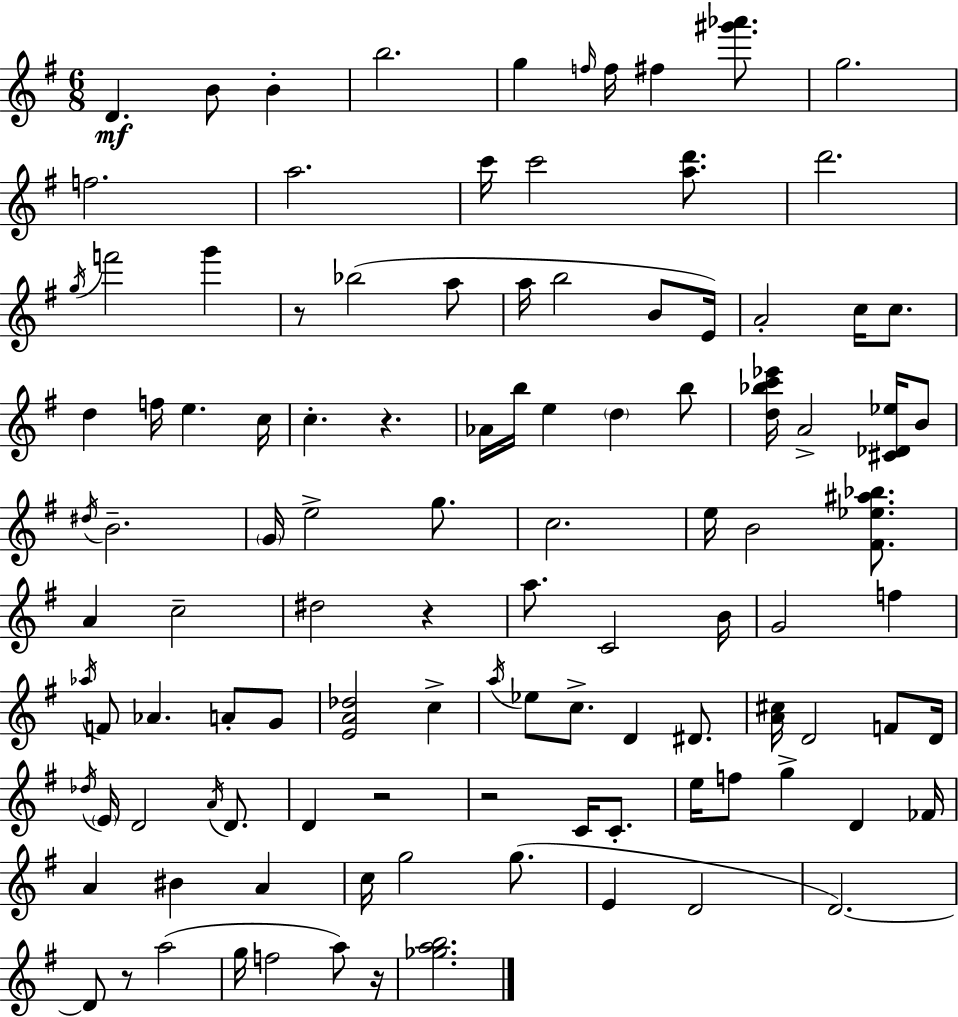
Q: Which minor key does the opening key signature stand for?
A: E minor